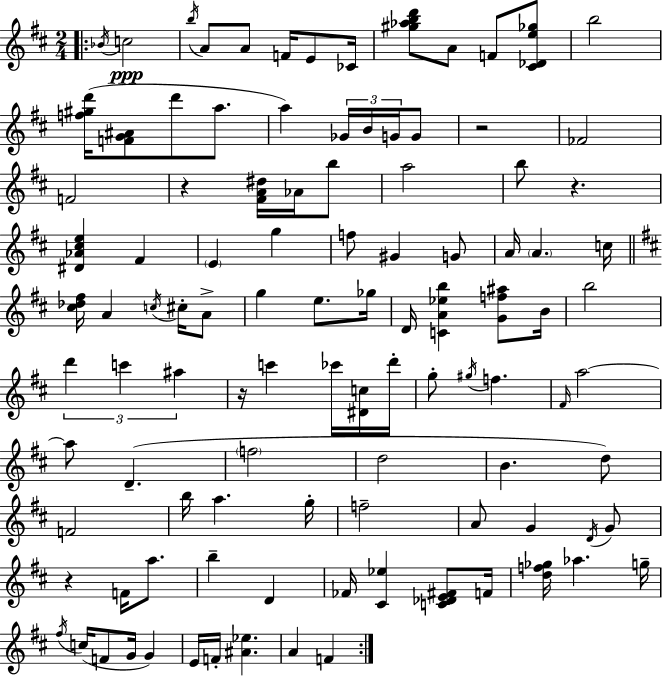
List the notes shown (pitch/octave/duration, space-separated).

{Bb4/s} C5/h {B5/s} A4/e A4/e F4/s E4/e Cb4/s [G#5,Ab5,B5,D6]/e A4/e F4/e [C#4,Db4,E5,Gb5]/e B5/h [F5,G#5,D6]/s [F4,G4,A#4]/e D6/e A5/e. A5/q 3(Gb4/s B4/s G4/s) G4/e R/h Fb4/h F4/h R/q [F#4,A4,D#5]/s Ab4/s B5/e A5/h B5/e R/q. [D#4,Ab4,C#5,E5]/q F#4/q E4/q G5/q F5/e G#4/q G4/e A4/s A4/q. C5/s [C#5,Db5,F#5]/s A4/q {C5/s} C#5/s A4/e G5/q E5/e. Gb5/s D4/s [C4,A4,Eb5,B5]/q [G4,F5,A#5]/e B4/s B5/h 3(D6/q C6/q A#5/q) R/s C6/q Cb6/s [D#4,C5]/s D6/s G5/e {G#5/s} F5/q. {F#4/s} A5/h A5/e D4/q. F5/h D5/h B4/q. D5/e F4/h B5/s A5/q. G5/s F5/h A4/e G4/q {D4/s} G4/e R/q F4/s A5/e. B5/q D4/q Fb4/s [C#4,Eb5]/q [C4,Db4,E4,F#4]/e F4/s [D5,F5,Gb5]/s Ab5/q. G5/s {F#5/s} C5/s F4/e G4/s G4/q E4/s F4/s [A#4,Eb5]/q. A4/q F4/q